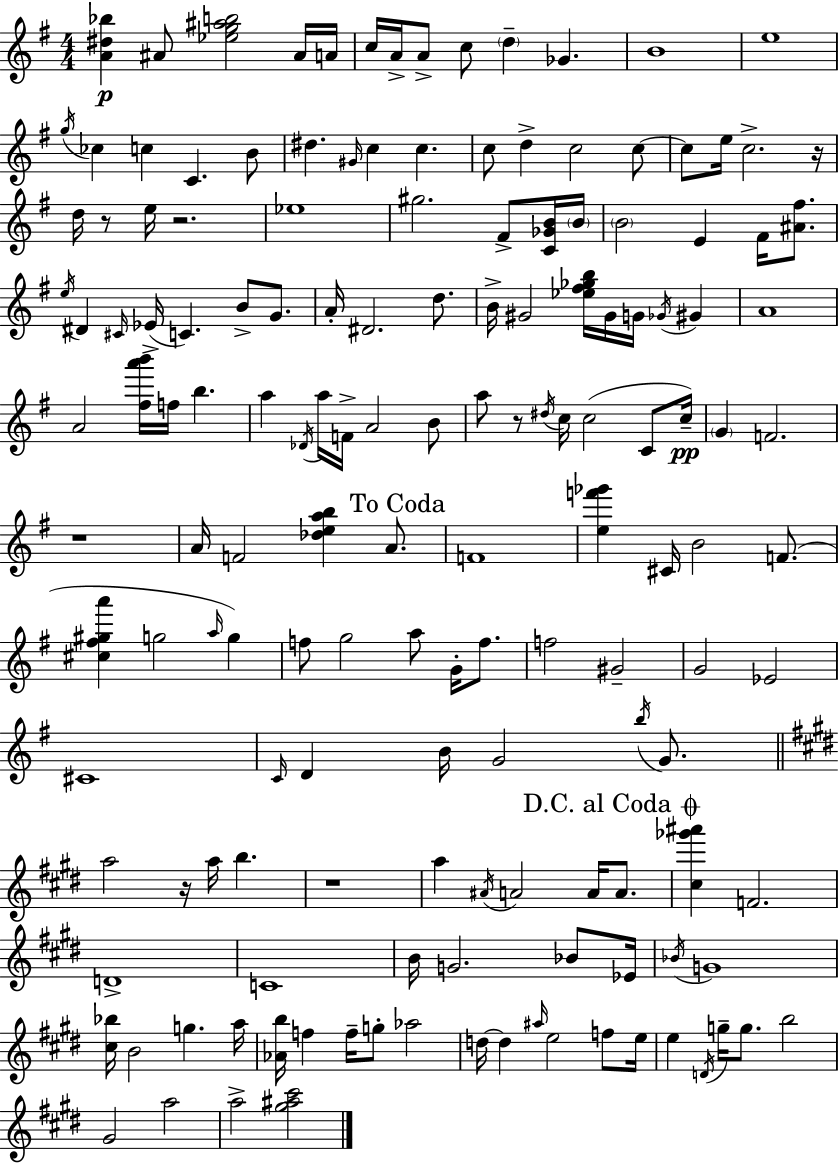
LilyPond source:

{
  \clef treble
  \numericTimeSignature
  \time 4/4
  \key e \minor
  <a' dis'' bes''>4\p ais'8 <ees'' g'' ais'' b''>2 ais'16 a'16 | c''16 a'16-> a'8-> c''8 \parenthesize d''4-- ges'4. | b'1 | e''1 | \break \acciaccatura { g''16 } ces''4 c''4 c'4. b'8 | dis''4. \grace { gis'16 } c''4 c''4. | c''8 d''4-> c''2 c''8~ | c''8 e''16 c''2.-> r16 | \break d''16 r8 e''16 r2. | ees''1 | gis''2. fis'8-> <c' ges' b'>16 \parenthesize b'16 | \parenthesize b'2 e'4 fis'16 <ais' fis''>8. | \break \acciaccatura { e''16 } dis'4 \grace { cis'16 }( ees'16-> c'4.) b'8-> g'8. | a'16-. dis'2. d''8. | b'16-> gis'2 <ees'' fis'' ges'' b''>16 gis'16 g'16 \acciaccatura { ges'16 } gis'4 | a'1 | \break a'2 <fis'' a''' b'''>16 f''16 b''4. | a''4 \acciaccatura { des'16 } a''16 f'16-> a'2 b'8 | a''8 r8 \acciaccatura { dis''16 } c''16 c''2( c'8 c''16--\pp) | \parenthesize g'4 f'2. | \break r1 | a'16 f'2 <des'' e'' a'' b''>4 a'8. | \once \override Score.RehearsalMark.break-visibility = #begin-of-line-invisible \once \override Score.RehearsalMark.self-alignment-X = #RIGHT \mark "To Coda" f'1 | <e'' f''' ges'''>4 cis'16 b'2 f'8.( | \break <cis'' fis'' gis'' a'''>4 g''2 \grace { a''16 } g''4) | f''8 g''2 a''8 g'16-. f''8. | f''2 gis'2-- | g'2 ees'2 | \break cis'1 | \grace { c'16 } d'4 b'16 g'2 \acciaccatura { b''16 } g'8. | \bar "||" \break \key e \major a''2 r16 a''16 b''4. | r1 | a''4 \acciaccatura { ais'16 } a'2 a'16 a'8. | \once \override Score.RehearsalMark.break-visibility = #begin-of-line-invisible \once \override Score.RehearsalMark.self-alignment-X = #RIGHT \mark "D.C. al Coda" <>^\markup { \musicglyph "scripts.coda" } <cis'' ges''' ais'''>4 f'2. | \break d'1-> | c'1 | b'16 g'2. bes'8 ees'16 | \acciaccatura { bes'16 } g'1 | \break <cis'' bes''>16 b'2 g''4. a''16 | <aes' b''>16 f''4 f''16-- g''8-. aes''2 | d''16~ d''4 \grace { ais''16 } e''2 f''8 e''16 | e''4 \acciaccatura { d'16 } g''16-- g''8. b''2 | \break gis'2 a''2 | a''2-> <gis'' ais'' cis'''>2 | \bar "|."
}